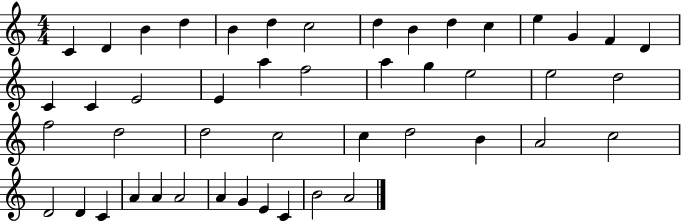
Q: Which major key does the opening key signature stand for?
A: C major